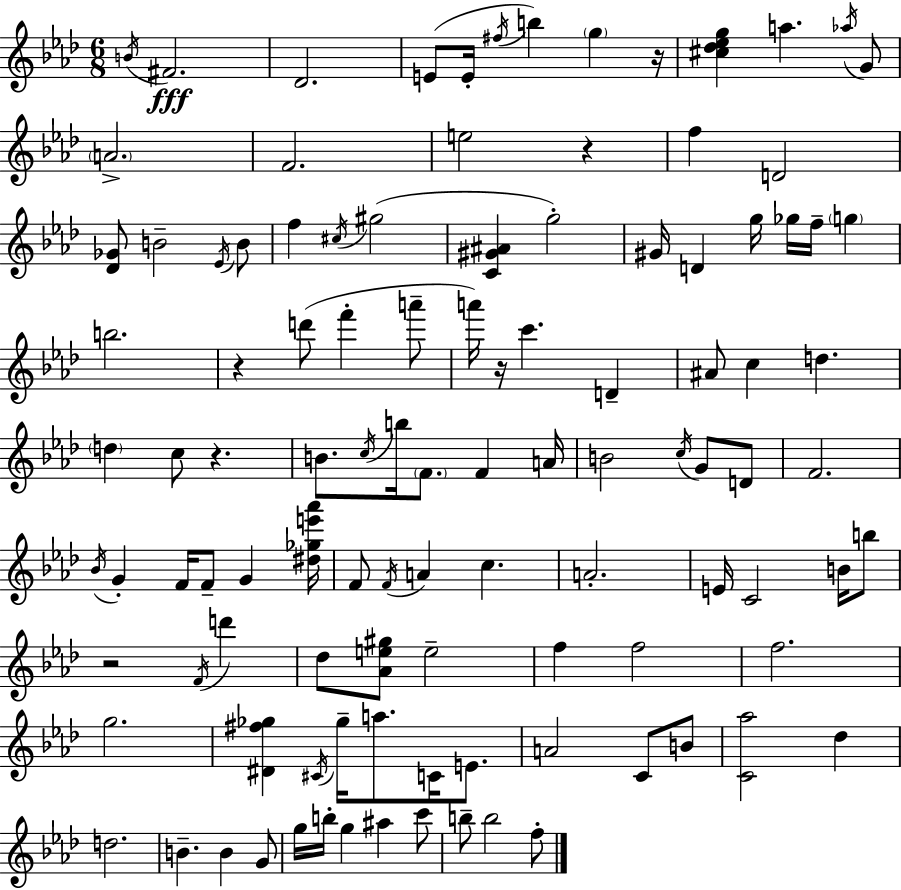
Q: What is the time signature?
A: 6/8